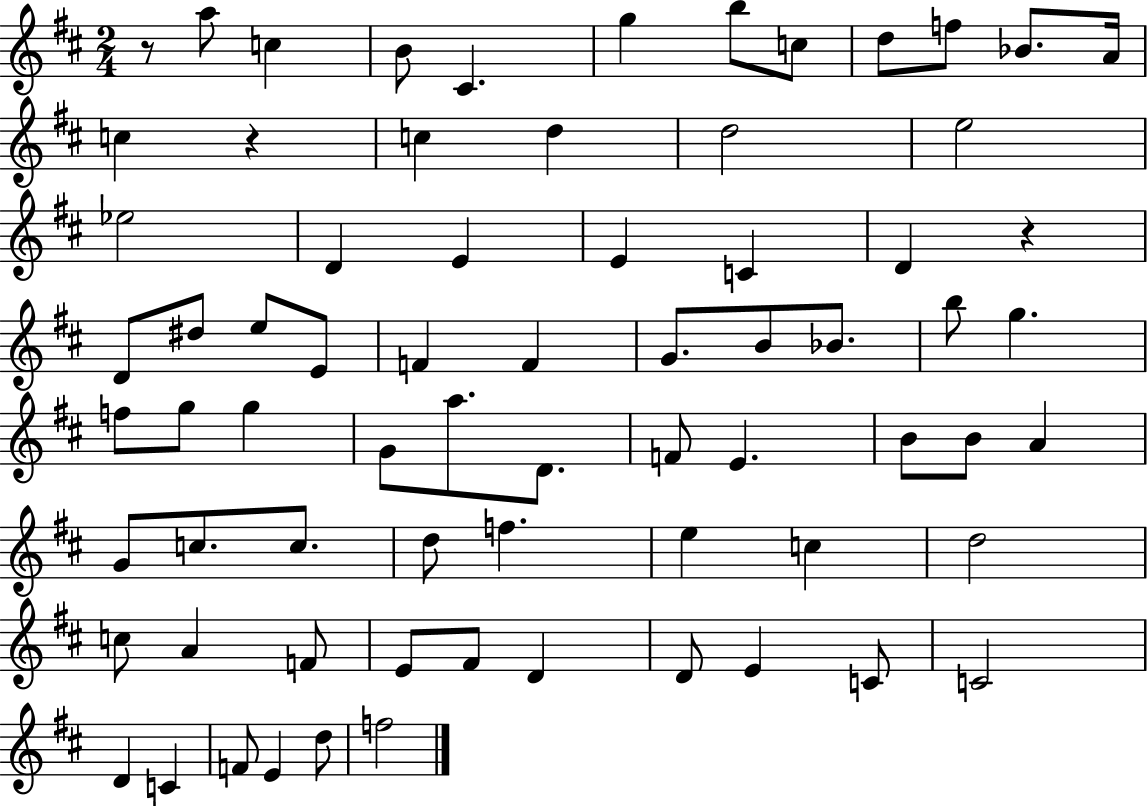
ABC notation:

X:1
T:
M:2/4
L:1/8
K:D
z a =c2 | B C3 | g2 b =c | d =f _B3/2 A/2 |
=c2 z2 | =c2 d2 | d4 | e4 |
_e4 | D2 E2 | E2 =C2 | D2 z2 |
D ^d e E | =F2 =F2 | G3/2 B _B3/2 | b g3 |
=f g g2 | G a3/2 D3/2 | =F E3 | B B A2 |
G =c3/2 =c3/2 | d =f3 | e2 =c2 | d4 |
=c A2 =F | E F D2 | D E2 =C | =C4 |
D2 =C2 | =F E2 d | =f4 |]